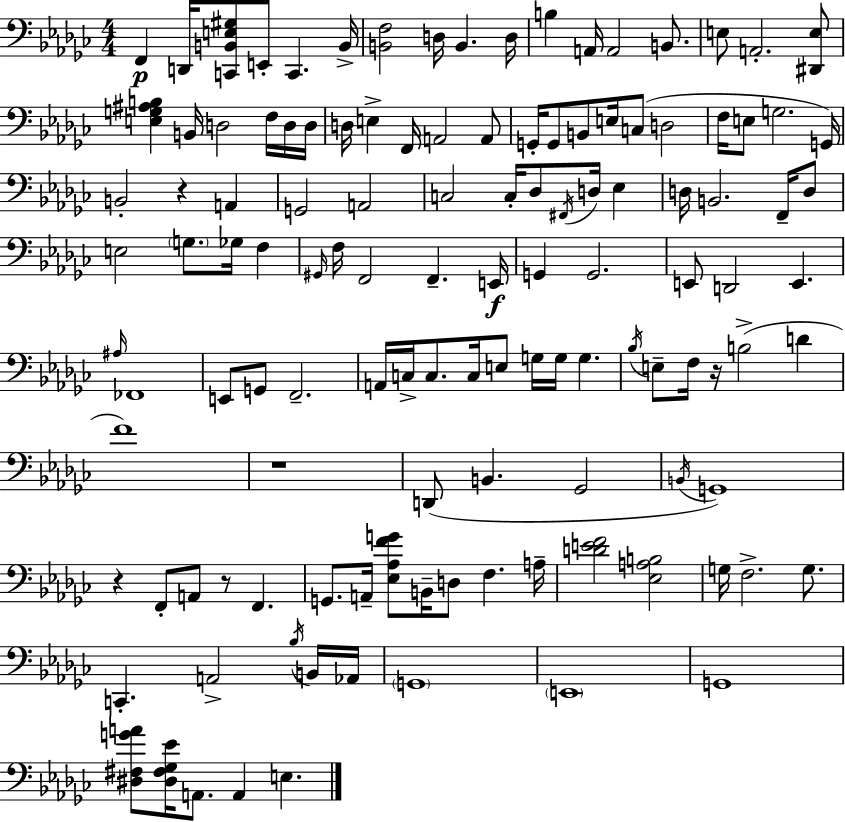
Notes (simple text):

F2/q D2/s [C2,B2,E3,G#3]/e E2/e C2/q. B2/s [B2,F3]/h D3/s B2/q. D3/s B3/q A2/s A2/h B2/e. E3/e A2/h. [D#2,E3]/e [E3,G3,A#3,B3]/q B2/s D3/h F3/s D3/s D3/s D3/s E3/q F2/s A2/h A2/e G2/s G2/e B2/e E3/s C3/e D3/h F3/s E3/e G3/h. G2/s B2/h R/q A2/q G2/h A2/h C3/h C3/s Db3/e {F#2/s} D3/s Eb3/q D3/s B2/h. F2/s D3/e E3/h G3/e. Gb3/s F3/q {G#2/s} F3/s F2/h F2/q. E2/s G2/q G2/h. E2/e D2/h E2/q. {A#3/s} Fb2/w E2/e G2/e F2/h. A2/s C3/s C3/e. C3/s E3/e G3/s G3/s G3/q. {Bb3/s} E3/e F3/s R/s B3/h D4/q F4/w R/w D2/e B2/q. Gb2/h {B2/s} G2/w R/q F2/e A2/e R/e F2/q. G2/e. A2/s [Eb3,Ab3,F4,G4]/e B2/s D3/e F3/q. A3/s [D4,E4,F4]/h [Eb3,A3,B3]/h G3/s F3/h. G3/e. C2/q. A2/h {Bb3/s} B2/s Ab2/s G2/w E2/w G2/w [D#3,F#3,G4,A4]/e [D#3,F#3,Gb3,Eb4]/s A2/e. A2/q E3/q.